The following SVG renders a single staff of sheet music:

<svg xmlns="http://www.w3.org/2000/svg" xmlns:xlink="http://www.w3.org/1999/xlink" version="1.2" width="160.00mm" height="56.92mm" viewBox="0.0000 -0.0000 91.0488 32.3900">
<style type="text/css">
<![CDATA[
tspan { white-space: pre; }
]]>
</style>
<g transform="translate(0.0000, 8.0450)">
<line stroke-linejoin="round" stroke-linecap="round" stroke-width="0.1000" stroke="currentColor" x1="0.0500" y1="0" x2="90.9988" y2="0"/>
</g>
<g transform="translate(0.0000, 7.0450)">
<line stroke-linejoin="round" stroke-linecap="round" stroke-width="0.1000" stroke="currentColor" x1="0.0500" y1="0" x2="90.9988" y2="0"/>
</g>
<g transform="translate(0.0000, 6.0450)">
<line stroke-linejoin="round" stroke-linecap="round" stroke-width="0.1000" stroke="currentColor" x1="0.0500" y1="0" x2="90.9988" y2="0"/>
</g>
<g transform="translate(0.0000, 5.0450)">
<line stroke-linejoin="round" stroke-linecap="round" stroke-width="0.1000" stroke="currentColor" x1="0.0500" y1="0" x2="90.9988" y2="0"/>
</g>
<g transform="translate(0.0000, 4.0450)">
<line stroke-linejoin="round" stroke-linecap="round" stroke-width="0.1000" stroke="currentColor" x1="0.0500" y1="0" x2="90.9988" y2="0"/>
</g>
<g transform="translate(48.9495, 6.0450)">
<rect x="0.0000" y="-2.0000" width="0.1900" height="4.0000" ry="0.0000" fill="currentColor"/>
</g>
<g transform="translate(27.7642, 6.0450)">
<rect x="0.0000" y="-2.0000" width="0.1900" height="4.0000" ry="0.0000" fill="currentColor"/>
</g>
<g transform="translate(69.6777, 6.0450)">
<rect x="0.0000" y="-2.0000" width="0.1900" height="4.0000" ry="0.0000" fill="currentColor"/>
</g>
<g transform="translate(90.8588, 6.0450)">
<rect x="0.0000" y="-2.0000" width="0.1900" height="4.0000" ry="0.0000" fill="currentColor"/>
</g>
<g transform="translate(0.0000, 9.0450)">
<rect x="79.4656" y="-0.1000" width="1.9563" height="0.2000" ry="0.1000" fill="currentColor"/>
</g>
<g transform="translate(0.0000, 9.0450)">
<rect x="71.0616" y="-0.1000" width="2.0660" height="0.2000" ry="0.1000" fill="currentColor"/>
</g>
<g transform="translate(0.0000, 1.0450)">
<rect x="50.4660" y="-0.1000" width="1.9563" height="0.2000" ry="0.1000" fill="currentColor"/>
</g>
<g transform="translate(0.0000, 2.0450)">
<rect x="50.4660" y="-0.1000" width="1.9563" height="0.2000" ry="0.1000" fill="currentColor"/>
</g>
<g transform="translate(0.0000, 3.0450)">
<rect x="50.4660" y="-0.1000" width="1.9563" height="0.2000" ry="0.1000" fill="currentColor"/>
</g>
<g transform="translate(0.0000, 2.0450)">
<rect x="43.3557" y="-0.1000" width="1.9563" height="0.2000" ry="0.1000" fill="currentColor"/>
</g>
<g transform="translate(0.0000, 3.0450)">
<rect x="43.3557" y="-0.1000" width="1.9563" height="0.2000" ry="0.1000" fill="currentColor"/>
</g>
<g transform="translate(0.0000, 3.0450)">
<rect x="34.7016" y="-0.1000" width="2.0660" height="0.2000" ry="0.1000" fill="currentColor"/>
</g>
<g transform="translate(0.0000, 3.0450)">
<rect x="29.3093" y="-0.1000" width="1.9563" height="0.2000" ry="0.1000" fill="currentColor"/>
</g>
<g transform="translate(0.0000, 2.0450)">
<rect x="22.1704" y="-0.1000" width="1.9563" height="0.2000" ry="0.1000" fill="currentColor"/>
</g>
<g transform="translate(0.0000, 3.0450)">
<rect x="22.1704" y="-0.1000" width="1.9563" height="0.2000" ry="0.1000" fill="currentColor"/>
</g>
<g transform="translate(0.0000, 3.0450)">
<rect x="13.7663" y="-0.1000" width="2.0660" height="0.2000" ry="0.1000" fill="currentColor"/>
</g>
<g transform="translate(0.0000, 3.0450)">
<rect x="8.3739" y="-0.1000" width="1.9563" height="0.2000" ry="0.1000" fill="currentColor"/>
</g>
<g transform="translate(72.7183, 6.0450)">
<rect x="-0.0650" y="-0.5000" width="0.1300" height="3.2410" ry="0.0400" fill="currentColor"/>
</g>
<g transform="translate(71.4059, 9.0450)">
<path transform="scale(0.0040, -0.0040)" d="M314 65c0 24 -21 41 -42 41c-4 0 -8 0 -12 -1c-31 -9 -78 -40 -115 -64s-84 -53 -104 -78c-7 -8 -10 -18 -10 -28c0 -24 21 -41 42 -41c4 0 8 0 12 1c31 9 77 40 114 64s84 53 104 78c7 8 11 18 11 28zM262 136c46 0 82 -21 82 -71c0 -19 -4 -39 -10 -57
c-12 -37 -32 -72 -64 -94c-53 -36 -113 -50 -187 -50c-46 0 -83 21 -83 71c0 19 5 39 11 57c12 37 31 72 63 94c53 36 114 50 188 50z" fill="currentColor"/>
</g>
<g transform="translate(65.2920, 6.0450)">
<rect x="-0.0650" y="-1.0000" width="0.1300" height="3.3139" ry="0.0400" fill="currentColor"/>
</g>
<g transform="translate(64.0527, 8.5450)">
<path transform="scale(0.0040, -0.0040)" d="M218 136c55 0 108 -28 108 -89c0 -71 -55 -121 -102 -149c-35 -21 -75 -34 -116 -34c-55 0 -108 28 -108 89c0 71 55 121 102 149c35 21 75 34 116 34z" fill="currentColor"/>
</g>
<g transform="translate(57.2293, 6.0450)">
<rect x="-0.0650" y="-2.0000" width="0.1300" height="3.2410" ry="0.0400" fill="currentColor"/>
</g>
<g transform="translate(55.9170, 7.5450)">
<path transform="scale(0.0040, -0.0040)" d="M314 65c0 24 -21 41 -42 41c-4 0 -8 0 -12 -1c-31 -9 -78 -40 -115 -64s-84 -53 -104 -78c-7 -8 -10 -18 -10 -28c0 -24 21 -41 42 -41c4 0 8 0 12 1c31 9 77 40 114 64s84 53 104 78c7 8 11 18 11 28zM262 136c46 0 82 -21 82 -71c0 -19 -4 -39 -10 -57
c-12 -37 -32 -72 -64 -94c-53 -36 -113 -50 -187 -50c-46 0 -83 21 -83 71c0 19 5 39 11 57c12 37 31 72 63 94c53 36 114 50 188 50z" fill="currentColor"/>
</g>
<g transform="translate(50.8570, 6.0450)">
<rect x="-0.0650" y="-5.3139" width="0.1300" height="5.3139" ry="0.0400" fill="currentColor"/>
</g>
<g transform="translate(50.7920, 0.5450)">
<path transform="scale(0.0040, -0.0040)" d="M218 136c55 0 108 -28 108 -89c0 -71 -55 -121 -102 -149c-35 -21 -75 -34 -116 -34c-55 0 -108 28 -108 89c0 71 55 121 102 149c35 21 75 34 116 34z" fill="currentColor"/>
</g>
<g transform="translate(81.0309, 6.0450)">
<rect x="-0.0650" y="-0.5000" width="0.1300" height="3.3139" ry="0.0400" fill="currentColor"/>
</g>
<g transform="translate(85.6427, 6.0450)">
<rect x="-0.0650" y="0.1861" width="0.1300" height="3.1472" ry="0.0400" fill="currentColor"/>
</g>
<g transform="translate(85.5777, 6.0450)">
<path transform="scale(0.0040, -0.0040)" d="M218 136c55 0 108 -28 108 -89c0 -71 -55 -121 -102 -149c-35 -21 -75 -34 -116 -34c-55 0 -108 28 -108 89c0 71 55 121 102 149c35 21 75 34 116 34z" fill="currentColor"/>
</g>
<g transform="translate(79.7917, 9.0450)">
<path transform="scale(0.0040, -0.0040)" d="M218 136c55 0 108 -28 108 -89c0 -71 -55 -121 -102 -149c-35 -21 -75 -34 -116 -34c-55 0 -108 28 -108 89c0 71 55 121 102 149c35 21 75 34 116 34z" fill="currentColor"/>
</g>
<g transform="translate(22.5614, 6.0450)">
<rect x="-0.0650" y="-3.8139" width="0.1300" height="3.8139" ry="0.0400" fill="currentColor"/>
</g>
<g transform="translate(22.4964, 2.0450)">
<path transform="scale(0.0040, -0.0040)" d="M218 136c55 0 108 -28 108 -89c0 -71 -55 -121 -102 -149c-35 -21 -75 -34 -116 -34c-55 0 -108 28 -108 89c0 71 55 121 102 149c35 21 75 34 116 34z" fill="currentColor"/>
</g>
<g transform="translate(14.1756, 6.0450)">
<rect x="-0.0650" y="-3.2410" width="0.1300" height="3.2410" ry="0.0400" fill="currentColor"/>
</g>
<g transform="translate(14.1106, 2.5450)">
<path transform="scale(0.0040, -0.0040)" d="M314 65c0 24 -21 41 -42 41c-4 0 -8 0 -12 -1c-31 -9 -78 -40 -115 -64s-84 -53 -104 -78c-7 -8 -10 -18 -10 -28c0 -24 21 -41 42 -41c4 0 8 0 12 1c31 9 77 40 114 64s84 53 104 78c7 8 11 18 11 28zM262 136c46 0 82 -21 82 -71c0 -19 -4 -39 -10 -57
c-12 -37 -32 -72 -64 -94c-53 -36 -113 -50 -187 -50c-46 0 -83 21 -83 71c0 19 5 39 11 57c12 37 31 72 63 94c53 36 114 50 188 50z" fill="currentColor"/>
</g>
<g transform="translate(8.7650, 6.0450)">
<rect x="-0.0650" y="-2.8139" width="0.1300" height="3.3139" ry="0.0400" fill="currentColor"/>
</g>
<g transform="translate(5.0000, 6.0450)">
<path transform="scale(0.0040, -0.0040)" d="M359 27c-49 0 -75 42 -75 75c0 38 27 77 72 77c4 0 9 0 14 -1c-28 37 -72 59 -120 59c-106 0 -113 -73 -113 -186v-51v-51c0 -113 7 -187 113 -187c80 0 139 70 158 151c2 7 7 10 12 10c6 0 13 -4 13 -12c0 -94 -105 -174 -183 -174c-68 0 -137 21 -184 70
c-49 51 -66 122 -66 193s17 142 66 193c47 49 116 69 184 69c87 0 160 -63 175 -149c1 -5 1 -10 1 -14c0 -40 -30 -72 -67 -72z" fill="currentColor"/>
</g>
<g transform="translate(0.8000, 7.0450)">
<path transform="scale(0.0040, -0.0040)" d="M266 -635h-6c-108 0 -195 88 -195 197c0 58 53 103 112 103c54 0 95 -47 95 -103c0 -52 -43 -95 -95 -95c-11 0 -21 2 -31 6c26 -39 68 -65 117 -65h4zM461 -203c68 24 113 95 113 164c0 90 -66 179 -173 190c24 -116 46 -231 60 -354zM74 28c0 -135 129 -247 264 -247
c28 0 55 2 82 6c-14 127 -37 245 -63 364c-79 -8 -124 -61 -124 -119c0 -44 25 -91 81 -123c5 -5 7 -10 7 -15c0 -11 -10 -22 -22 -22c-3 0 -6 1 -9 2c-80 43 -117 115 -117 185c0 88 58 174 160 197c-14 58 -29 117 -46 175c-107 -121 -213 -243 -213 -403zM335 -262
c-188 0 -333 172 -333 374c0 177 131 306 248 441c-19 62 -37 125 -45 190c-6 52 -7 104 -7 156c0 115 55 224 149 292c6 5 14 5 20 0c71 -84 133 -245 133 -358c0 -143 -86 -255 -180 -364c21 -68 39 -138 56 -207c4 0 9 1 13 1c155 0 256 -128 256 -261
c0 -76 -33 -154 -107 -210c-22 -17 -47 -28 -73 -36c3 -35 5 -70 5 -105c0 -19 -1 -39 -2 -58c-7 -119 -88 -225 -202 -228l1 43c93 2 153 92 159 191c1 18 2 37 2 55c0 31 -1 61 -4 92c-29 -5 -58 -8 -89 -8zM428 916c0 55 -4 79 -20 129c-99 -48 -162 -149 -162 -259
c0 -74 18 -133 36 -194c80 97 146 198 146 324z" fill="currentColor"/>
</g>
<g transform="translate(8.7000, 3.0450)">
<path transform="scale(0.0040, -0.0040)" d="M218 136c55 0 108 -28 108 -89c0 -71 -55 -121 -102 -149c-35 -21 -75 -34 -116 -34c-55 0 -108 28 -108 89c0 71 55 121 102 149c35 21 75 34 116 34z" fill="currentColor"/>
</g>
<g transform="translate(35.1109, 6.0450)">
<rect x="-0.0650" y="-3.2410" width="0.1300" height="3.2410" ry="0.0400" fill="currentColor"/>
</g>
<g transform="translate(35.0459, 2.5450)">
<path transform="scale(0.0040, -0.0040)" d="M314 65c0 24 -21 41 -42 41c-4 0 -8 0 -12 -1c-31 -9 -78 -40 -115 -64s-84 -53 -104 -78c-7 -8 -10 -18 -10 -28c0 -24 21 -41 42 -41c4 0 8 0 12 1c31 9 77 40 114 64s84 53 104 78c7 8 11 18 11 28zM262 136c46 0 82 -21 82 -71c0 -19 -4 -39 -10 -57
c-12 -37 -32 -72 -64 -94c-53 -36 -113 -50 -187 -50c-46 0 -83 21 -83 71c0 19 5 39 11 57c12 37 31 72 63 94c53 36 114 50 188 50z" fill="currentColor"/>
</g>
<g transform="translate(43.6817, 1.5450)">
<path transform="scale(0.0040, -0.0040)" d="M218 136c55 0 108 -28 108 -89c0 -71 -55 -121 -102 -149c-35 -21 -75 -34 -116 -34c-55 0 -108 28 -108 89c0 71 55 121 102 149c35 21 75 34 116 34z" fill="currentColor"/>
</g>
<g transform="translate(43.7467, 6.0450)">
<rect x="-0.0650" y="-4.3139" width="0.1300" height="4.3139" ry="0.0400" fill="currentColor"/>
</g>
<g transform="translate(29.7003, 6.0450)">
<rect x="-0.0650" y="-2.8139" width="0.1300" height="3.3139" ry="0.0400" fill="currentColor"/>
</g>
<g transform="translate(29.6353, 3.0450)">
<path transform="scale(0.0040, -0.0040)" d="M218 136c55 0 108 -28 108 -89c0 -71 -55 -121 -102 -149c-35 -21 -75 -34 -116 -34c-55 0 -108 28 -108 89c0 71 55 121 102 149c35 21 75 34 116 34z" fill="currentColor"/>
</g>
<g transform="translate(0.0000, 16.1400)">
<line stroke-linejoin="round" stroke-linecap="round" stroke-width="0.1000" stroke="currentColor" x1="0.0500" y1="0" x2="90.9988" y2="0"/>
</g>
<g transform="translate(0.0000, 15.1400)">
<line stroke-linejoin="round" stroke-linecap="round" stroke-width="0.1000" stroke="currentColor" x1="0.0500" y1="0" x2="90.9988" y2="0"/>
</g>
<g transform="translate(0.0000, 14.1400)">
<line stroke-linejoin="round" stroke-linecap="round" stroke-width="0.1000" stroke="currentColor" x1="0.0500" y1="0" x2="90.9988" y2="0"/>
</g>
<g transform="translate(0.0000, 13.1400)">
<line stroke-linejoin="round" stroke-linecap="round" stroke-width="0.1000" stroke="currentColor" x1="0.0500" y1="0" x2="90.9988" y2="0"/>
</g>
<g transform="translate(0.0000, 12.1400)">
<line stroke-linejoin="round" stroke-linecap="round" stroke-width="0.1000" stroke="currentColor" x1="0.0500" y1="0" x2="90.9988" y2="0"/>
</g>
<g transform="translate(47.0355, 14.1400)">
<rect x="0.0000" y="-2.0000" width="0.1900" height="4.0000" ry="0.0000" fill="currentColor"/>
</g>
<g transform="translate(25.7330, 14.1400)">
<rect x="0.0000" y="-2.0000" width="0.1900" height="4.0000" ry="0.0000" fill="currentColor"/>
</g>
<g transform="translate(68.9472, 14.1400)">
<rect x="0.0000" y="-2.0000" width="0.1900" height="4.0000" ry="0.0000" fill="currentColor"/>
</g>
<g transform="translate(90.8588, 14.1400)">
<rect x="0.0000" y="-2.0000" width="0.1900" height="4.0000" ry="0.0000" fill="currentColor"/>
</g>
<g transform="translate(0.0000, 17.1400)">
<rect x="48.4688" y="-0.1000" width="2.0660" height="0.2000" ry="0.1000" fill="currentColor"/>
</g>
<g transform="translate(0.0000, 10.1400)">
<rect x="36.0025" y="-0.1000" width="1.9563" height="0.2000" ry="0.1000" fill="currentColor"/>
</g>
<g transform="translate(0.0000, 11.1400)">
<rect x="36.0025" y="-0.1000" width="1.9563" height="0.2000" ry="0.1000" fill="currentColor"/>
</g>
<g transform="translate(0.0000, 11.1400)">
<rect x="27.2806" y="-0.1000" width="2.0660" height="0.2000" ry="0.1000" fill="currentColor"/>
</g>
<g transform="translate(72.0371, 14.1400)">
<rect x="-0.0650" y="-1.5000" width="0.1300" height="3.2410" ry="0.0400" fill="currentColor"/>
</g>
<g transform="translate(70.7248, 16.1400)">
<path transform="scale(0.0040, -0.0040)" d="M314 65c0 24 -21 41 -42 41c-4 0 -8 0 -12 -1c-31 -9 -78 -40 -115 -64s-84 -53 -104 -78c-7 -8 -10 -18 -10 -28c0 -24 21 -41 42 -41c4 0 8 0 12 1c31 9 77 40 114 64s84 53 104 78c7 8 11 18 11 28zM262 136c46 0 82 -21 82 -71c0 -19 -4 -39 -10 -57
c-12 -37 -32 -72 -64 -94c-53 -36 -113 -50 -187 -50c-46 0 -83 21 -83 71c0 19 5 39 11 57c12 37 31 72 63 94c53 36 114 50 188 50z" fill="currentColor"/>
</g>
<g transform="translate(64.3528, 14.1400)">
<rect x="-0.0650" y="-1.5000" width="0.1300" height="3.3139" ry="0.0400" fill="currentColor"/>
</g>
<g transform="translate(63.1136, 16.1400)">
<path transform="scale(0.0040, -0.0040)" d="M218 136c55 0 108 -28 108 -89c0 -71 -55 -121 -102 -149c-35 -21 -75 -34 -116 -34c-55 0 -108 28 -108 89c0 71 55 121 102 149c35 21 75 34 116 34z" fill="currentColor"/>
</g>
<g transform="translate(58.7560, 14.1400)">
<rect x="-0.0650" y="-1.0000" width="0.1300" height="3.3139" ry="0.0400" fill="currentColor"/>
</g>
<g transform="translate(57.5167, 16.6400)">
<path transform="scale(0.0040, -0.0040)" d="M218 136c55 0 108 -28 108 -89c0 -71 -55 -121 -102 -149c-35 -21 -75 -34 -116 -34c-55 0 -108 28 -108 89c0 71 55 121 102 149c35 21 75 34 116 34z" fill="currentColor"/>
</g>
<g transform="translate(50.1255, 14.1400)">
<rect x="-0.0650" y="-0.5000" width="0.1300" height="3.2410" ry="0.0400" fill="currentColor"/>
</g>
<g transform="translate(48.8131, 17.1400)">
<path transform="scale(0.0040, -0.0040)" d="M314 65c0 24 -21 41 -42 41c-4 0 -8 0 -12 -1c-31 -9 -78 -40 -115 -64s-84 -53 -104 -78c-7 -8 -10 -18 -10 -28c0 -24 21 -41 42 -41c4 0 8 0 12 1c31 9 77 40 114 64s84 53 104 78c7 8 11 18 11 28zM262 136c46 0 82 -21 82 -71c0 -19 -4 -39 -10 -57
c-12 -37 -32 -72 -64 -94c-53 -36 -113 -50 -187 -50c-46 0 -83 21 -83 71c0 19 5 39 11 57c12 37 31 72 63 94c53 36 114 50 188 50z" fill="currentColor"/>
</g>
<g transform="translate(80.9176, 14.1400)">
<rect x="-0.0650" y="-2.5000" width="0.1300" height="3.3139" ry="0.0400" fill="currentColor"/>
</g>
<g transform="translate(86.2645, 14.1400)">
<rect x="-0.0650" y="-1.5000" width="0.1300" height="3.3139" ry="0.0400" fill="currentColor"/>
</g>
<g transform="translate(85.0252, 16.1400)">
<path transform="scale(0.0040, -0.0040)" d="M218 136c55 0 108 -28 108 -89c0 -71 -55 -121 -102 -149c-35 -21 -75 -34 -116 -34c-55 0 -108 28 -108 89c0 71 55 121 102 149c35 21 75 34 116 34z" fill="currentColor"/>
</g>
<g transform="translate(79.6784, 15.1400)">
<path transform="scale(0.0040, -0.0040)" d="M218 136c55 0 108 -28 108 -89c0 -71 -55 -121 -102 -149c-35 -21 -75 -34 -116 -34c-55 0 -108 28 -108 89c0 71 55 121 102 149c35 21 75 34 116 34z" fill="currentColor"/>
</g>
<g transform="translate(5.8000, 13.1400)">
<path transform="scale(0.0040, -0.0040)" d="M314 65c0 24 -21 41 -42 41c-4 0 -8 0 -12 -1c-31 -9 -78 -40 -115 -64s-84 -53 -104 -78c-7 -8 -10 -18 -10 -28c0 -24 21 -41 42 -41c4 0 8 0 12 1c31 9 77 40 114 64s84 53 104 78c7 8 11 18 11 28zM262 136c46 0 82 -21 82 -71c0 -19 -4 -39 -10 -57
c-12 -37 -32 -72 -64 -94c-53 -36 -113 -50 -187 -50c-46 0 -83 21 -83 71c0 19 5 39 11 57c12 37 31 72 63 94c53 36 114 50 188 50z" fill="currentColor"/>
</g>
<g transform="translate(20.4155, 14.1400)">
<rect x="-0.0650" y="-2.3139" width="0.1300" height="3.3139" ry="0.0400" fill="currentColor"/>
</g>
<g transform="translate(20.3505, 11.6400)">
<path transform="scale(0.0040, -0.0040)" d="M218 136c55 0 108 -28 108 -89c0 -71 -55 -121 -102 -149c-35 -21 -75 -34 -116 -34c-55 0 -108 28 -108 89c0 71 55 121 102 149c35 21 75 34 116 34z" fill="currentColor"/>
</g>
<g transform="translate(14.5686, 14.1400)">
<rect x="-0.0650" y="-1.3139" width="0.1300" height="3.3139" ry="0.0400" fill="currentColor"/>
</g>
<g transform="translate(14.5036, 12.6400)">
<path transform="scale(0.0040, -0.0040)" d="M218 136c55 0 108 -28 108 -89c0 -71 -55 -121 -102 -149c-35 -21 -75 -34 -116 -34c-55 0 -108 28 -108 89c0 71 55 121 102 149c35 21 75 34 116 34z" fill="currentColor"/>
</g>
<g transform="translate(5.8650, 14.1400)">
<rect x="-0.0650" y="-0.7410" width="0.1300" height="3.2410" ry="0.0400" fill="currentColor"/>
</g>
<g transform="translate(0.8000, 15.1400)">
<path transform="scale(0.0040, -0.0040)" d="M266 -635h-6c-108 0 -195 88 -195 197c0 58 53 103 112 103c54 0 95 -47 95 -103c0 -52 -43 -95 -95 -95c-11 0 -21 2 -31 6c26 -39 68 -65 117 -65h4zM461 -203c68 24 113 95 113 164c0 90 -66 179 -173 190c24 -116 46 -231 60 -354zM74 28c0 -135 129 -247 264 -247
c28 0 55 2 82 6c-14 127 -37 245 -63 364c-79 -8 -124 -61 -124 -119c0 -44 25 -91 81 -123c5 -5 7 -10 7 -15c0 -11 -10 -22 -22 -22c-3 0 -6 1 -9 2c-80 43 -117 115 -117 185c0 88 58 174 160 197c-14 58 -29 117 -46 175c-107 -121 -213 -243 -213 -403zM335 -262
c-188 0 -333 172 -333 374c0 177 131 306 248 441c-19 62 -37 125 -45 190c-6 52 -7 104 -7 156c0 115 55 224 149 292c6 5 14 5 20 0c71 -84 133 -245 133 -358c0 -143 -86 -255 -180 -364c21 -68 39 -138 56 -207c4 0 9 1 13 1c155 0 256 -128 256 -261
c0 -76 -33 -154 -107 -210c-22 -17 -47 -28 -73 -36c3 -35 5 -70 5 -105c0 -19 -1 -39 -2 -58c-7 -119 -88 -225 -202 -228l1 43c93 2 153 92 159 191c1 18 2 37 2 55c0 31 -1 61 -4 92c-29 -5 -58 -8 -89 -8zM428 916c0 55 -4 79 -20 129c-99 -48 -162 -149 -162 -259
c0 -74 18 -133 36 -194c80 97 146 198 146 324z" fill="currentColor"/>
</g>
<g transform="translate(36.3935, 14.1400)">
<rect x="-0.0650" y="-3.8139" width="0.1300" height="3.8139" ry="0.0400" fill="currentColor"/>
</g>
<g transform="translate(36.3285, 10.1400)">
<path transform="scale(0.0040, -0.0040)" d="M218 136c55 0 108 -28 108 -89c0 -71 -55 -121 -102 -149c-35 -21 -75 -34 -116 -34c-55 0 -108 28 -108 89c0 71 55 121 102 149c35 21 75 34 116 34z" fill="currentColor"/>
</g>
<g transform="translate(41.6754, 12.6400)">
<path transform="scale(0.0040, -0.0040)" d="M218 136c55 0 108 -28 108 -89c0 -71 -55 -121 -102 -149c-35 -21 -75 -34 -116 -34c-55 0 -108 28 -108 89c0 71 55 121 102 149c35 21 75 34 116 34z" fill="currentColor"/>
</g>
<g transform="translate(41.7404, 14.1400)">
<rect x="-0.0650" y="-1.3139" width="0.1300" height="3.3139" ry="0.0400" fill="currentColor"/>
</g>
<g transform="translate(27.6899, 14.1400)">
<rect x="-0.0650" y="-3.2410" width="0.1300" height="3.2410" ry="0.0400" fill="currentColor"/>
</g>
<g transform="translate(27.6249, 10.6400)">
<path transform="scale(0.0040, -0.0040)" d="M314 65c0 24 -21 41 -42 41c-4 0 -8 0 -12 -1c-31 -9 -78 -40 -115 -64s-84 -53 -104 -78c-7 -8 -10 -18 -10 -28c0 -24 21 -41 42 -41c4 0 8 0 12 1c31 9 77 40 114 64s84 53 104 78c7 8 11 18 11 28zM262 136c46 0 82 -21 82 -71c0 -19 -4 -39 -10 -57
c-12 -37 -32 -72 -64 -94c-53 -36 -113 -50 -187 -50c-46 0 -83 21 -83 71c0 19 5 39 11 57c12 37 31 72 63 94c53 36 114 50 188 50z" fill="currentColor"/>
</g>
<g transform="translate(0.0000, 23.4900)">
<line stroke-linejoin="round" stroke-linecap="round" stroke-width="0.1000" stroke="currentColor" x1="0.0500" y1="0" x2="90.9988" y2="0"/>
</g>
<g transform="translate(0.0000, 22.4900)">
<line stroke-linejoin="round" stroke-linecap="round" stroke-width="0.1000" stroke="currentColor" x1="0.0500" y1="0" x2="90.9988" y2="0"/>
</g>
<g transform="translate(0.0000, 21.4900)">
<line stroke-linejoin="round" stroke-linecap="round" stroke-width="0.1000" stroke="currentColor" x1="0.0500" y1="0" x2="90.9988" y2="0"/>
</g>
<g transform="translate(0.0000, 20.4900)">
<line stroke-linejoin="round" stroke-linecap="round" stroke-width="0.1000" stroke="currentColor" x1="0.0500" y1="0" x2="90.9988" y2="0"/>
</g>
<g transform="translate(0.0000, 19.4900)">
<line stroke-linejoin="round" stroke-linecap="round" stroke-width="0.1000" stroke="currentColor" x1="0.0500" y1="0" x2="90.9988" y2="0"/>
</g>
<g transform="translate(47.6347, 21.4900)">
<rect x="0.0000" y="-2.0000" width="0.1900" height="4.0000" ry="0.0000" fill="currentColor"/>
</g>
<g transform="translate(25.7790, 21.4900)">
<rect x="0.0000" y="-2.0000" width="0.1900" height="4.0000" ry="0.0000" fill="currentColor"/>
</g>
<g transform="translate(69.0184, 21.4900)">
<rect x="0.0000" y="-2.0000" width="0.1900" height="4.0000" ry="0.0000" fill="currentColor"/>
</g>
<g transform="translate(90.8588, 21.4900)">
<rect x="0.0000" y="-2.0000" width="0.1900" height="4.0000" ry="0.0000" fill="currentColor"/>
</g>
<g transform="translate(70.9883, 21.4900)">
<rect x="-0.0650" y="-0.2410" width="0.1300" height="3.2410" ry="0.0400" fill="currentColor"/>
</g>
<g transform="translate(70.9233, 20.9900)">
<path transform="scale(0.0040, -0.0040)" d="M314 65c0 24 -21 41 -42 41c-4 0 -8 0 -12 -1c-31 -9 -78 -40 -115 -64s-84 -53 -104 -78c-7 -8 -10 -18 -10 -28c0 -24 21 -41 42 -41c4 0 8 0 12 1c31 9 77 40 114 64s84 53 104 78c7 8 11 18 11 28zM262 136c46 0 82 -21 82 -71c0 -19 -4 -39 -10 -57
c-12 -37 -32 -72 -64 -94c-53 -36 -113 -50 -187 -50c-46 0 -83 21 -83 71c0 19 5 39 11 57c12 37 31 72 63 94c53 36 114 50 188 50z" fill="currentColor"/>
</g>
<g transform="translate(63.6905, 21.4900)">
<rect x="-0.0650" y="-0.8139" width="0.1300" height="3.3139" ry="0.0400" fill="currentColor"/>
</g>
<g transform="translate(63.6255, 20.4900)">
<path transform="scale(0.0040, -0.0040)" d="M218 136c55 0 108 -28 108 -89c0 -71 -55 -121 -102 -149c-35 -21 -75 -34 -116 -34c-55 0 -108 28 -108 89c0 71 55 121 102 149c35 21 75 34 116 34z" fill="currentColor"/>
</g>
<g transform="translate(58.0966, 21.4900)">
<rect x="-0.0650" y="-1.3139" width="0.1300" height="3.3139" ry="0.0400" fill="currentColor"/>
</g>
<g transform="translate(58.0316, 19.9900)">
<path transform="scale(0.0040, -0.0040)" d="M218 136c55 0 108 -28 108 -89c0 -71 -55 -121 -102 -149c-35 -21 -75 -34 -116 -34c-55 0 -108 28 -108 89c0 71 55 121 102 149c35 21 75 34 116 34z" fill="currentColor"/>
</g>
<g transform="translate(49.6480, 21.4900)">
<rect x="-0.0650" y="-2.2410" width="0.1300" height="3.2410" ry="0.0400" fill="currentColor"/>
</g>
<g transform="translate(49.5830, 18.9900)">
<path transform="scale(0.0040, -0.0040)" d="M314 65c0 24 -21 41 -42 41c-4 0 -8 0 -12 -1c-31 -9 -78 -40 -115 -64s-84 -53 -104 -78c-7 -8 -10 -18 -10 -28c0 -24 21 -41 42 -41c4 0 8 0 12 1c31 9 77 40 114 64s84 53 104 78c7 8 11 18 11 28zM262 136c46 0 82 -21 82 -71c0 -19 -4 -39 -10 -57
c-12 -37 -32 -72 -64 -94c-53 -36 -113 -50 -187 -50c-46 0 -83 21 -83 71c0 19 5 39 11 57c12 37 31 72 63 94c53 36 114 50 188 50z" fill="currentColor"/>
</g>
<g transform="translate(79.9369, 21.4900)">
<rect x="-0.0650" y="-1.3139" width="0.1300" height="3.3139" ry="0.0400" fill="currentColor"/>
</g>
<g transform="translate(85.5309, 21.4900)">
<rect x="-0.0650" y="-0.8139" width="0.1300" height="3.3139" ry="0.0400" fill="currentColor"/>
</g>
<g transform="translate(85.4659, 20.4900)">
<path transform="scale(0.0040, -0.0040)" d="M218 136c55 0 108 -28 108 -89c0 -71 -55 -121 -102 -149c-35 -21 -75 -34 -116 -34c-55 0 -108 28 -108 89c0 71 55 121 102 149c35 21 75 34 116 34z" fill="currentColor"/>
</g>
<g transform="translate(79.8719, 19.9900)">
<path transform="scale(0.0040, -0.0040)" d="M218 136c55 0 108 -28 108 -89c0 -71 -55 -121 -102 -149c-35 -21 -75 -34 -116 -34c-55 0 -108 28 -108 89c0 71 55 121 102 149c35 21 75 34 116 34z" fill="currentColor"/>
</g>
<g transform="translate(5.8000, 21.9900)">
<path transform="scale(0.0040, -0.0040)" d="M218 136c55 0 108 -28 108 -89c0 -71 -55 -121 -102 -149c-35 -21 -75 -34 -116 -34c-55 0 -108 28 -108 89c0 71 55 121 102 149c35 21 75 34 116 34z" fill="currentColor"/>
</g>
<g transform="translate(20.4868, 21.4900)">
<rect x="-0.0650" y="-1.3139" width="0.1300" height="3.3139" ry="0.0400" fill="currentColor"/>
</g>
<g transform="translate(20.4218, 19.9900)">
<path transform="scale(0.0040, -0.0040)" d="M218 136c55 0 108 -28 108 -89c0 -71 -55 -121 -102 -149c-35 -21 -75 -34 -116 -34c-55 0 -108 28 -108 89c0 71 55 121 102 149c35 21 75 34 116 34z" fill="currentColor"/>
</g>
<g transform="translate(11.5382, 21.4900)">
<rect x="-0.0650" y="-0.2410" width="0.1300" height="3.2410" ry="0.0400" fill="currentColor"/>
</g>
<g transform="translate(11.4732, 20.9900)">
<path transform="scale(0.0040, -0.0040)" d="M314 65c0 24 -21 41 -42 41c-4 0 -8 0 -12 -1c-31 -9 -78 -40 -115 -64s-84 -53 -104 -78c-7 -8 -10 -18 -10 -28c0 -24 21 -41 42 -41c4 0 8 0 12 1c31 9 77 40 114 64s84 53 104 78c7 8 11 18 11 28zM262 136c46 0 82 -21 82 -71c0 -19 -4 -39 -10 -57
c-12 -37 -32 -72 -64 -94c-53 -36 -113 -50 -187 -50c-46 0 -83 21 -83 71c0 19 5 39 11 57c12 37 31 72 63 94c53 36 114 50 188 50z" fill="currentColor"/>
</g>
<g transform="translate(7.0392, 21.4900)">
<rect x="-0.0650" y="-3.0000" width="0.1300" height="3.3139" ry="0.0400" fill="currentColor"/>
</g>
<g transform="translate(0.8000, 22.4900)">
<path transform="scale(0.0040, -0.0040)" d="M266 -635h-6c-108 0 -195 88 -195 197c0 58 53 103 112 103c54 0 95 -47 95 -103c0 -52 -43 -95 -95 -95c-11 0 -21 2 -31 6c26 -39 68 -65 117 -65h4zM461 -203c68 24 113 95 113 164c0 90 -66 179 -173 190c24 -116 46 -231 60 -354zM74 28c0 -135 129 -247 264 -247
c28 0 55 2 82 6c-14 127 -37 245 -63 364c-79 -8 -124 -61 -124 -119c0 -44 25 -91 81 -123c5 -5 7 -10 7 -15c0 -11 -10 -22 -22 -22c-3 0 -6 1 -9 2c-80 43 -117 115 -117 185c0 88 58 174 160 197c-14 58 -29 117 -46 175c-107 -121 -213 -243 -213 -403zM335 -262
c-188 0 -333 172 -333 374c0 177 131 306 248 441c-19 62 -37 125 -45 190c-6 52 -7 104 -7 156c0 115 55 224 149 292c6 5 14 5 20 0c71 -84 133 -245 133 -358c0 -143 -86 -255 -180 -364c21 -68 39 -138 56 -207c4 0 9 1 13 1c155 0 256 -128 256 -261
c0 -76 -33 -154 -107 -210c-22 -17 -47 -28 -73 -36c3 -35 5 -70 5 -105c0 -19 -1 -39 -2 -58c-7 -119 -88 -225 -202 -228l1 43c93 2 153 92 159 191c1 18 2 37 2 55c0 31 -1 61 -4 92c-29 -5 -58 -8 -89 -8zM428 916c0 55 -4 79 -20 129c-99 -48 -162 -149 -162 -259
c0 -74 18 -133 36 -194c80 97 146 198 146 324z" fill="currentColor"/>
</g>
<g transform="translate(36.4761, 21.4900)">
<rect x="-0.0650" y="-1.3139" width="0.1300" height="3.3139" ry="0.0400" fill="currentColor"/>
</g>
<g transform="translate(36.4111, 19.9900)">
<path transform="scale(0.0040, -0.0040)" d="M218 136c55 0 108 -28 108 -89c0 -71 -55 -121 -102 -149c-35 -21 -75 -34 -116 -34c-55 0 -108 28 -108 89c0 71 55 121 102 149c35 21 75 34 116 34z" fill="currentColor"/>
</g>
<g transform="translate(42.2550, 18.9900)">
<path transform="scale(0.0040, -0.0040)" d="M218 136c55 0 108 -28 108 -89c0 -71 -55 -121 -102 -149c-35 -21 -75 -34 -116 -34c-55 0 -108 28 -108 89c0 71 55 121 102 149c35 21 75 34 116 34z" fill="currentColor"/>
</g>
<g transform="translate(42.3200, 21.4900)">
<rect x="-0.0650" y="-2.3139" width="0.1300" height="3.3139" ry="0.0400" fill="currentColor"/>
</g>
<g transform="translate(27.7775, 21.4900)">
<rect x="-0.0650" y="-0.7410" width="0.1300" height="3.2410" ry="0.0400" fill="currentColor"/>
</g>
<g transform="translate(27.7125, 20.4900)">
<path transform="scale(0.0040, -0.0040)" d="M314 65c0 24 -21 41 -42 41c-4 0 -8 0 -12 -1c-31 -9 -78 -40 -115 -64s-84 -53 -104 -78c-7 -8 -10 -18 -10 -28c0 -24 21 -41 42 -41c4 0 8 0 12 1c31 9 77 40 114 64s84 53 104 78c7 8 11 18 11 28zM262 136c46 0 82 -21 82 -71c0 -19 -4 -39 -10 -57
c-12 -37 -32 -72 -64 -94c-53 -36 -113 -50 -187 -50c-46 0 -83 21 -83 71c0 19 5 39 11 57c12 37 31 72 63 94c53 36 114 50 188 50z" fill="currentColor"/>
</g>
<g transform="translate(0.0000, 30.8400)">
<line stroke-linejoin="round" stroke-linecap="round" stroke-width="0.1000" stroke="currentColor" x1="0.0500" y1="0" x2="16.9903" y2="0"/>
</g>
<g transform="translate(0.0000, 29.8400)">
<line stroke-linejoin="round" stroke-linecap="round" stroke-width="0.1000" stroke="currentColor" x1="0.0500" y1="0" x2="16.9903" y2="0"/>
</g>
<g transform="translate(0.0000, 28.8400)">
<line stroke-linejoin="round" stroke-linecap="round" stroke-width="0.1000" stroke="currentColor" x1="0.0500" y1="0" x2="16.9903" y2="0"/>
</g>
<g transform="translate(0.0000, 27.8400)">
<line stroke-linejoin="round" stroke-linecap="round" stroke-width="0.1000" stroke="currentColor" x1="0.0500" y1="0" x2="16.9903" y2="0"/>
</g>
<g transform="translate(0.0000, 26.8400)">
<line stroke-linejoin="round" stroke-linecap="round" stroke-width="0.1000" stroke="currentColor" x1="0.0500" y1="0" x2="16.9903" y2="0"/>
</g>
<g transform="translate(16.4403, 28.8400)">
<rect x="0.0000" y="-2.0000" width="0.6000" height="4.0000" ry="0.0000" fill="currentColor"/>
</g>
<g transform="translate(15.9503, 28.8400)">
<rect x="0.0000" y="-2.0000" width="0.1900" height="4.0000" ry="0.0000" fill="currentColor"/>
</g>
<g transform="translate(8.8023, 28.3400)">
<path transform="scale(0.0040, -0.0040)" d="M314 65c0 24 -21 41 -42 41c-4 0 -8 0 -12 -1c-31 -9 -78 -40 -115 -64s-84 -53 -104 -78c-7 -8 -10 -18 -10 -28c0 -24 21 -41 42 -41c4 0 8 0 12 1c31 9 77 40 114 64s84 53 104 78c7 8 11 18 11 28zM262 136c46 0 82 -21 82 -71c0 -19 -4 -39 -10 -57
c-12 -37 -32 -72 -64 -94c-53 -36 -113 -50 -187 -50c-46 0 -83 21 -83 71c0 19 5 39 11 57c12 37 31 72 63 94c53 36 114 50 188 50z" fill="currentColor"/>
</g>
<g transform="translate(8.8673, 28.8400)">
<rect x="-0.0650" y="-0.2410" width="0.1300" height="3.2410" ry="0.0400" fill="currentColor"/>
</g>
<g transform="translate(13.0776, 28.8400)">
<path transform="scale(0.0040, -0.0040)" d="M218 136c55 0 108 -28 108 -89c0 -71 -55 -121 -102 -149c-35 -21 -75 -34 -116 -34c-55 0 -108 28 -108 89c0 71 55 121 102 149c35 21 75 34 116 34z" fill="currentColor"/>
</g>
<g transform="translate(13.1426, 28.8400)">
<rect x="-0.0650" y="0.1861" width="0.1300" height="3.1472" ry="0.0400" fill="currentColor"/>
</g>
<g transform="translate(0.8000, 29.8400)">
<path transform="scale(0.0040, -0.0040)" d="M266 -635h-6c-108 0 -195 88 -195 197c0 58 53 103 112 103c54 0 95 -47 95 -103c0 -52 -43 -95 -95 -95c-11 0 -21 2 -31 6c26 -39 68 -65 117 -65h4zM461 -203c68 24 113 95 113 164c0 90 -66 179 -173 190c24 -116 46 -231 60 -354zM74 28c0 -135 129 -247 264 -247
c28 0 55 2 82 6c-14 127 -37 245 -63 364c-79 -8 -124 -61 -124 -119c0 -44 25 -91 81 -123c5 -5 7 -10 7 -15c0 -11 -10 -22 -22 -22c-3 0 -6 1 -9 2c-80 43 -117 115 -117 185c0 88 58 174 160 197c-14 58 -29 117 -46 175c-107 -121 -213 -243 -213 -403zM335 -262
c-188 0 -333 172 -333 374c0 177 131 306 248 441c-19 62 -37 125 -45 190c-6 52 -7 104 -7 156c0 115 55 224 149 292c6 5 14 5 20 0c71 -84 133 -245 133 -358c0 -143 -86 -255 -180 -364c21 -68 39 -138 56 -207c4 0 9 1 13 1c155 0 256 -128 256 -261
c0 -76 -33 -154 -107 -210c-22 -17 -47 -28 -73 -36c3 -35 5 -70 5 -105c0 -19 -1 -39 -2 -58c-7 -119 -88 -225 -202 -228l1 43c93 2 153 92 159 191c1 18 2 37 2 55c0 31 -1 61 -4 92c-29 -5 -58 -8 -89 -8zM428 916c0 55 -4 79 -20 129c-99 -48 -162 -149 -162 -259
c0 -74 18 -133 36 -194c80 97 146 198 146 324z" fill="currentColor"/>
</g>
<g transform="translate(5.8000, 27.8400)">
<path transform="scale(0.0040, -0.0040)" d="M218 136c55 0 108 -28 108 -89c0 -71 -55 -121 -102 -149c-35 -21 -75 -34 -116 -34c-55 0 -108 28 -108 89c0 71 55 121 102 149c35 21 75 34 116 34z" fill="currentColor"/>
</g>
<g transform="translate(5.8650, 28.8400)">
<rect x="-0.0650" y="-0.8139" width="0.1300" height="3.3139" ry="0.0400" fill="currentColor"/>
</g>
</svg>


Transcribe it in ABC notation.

X:1
T:
M:C
L:1/8
K:C
a2 b4 c'2 | a2 b4 d'2 | f'2 F4 D2 | C4 C2 B2 |
d4 e2 g2 | b4 c'2 e2 | C4 D2 E2 | E4 G2 E2 |
A2 c4 e2 | d4 e2 g2 | g4 e2 d2 | c4 e2 d2 |
d2 c4 B2 |]